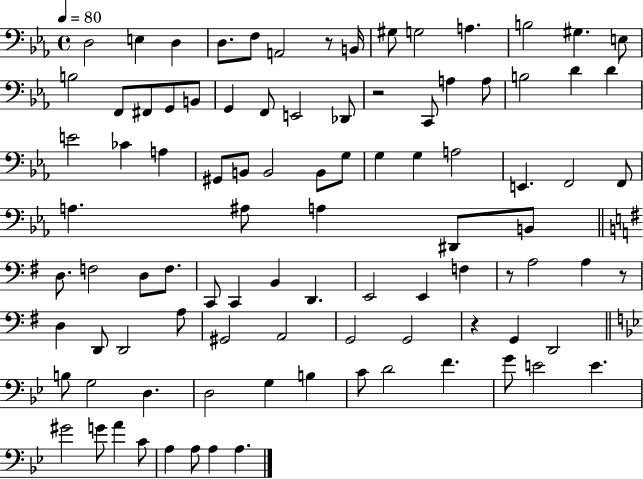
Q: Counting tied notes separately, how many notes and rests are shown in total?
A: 95